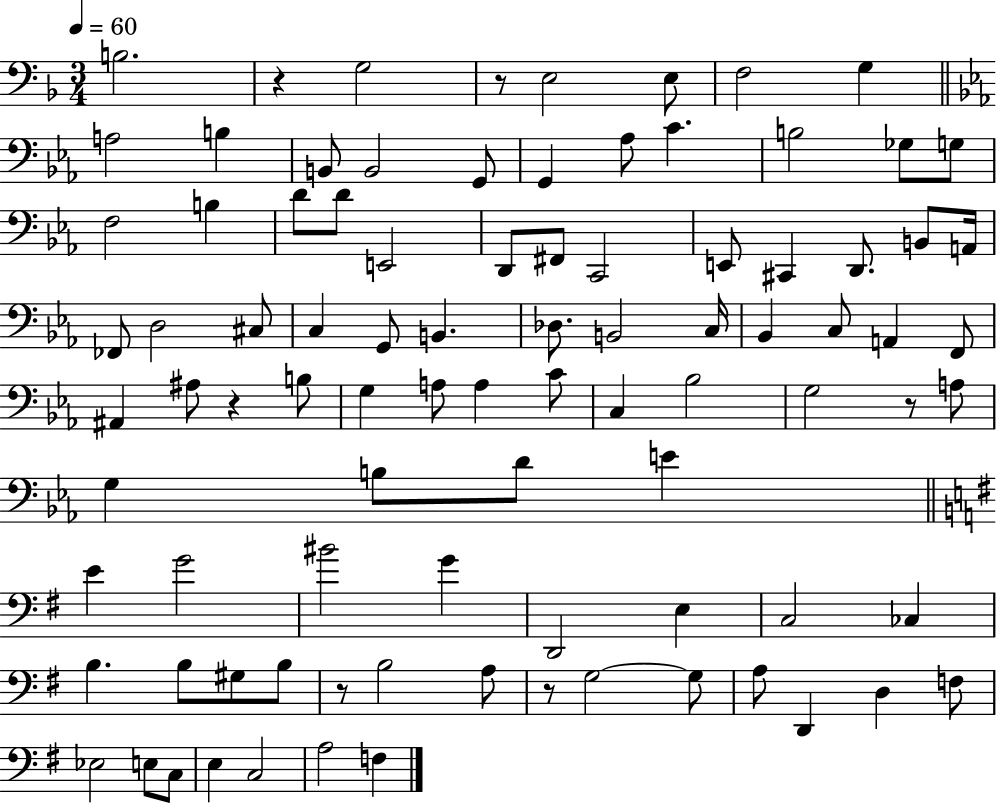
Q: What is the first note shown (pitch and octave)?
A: B3